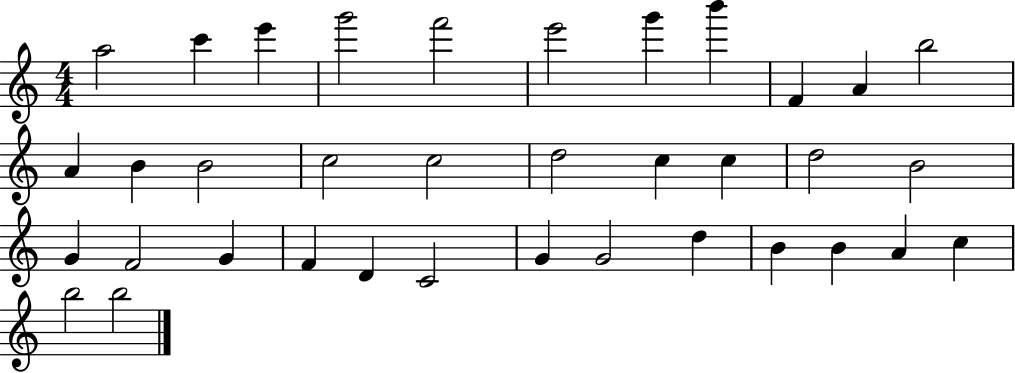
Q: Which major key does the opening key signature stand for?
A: C major